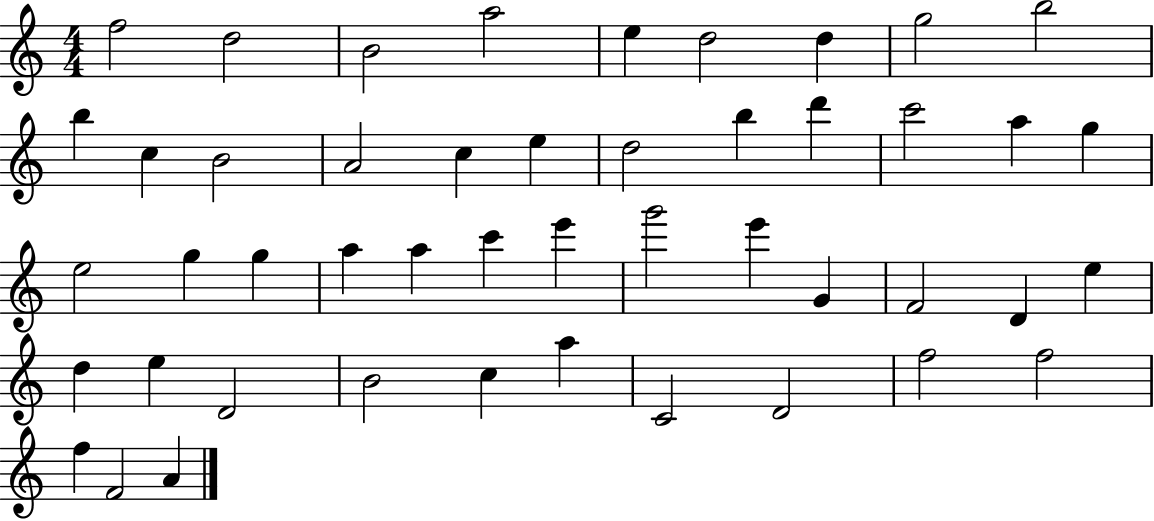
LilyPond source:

{
  \clef treble
  \numericTimeSignature
  \time 4/4
  \key c \major
  f''2 d''2 | b'2 a''2 | e''4 d''2 d''4 | g''2 b''2 | \break b''4 c''4 b'2 | a'2 c''4 e''4 | d''2 b''4 d'''4 | c'''2 a''4 g''4 | \break e''2 g''4 g''4 | a''4 a''4 c'''4 e'''4 | g'''2 e'''4 g'4 | f'2 d'4 e''4 | \break d''4 e''4 d'2 | b'2 c''4 a''4 | c'2 d'2 | f''2 f''2 | \break f''4 f'2 a'4 | \bar "|."
}